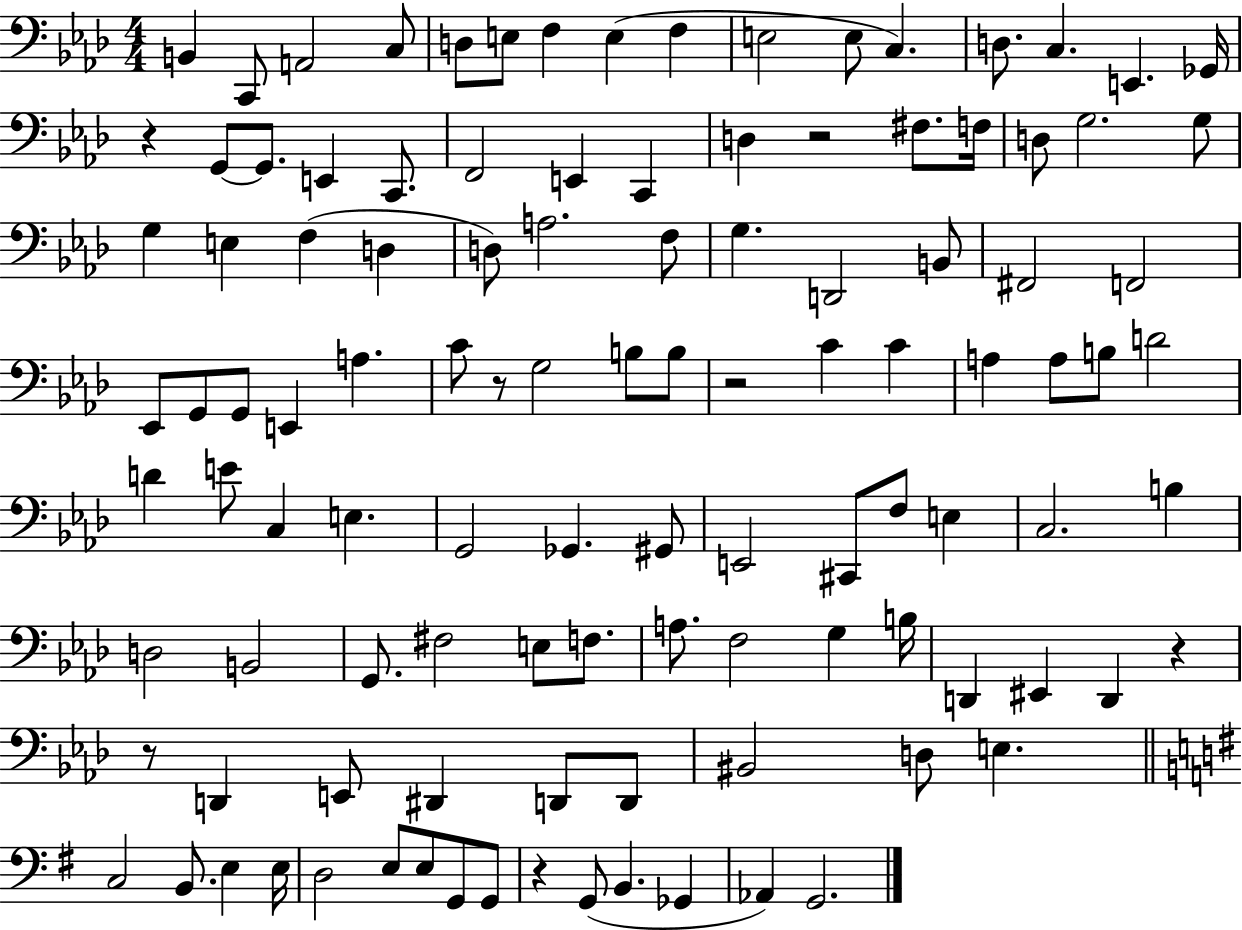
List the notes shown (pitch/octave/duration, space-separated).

B2/q C2/e A2/h C3/e D3/e E3/e F3/q E3/q F3/q E3/h E3/e C3/q. D3/e. C3/q. E2/q. Gb2/s R/q G2/e G2/e. E2/q C2/e. F2/h E2/q C2/q D3/q R/h F#3/e. F3/s D3/e G3/h. G3/e G3/q E3/q F3/q D3/q D3/e A3/h. F3/e G3/q. D2/h B2/e F#2/h F2/h Eb2/e G2/e G2/e E2/q A3/q. C4/e R/e G3/h B3/e B3/e R/h C4/q C4/q A3/q A3/e B3/e D4/h D4/q E4/e C3/q E3/q. G2/h Gb2/q. G#2/e E2/h C#2/e F3/e E3/q C3/h. B3/q D3/h B2/h G2/e. F#3/h E3/e F3/e. A3/e. F3/h G3/q B3/s D2/q E#2/q D2/q R/q R/e D2/q E2/e D#2/q D2/e D2/e B#2/h D3/e E3/q. C3/h B2/e. E3/q E3/s D3/h E3/e E3/e G2/e G2/e R/q G2/e B2/q. Gb2/q Ab2/q G2/h.